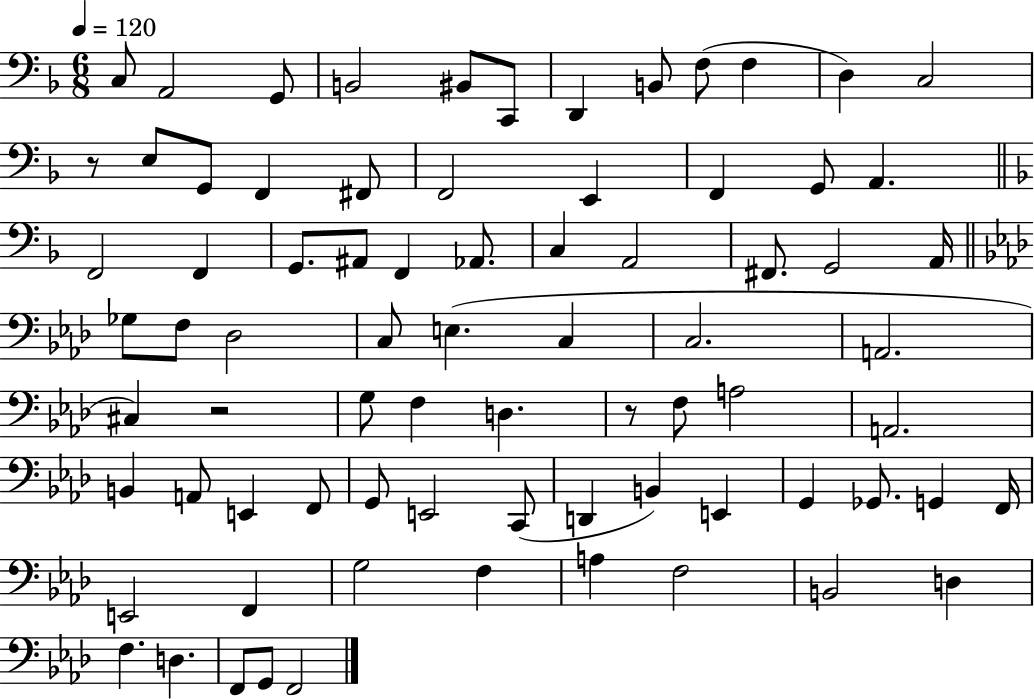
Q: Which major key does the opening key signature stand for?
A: F major